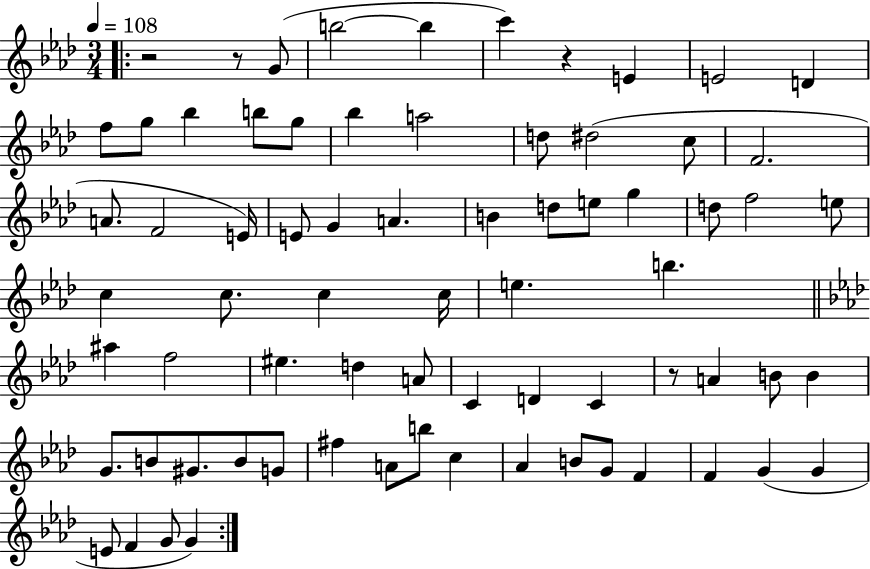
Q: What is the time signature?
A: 3/4